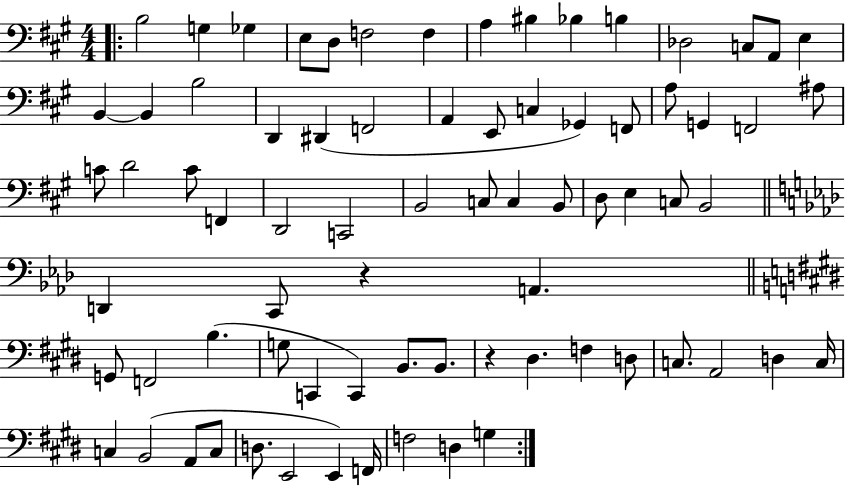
B3/h G3/q Gb3/q E3/e D3/e F3/h F3/q A3/q B#3/q Bb3/q B3/q Db3/h C3/e A2/e E3/q B2/q B2/q B3/h D2/q D#2/q F2/h A2/q E2/e C3/q Gb2/q F2/e A3/e G2/q F2/h A#3/e C4/e D4/h C4/e F2/q D2/h C2/h B2/h C3/e C3/q B2/e D3/e E3/q C3/e B2/h D2/q C2/e R/q A2/q. G2/e F2/h B3/q. G3/e C2/q C2/q B2/e. B2/e. R/q D#3/q. F3/q D3/e C3/e. A2/h D3/q C3/s C3/q B2/h A2/e C3/e D3/e. E2/h E2/q F2/s F3/h D3/q G3/q